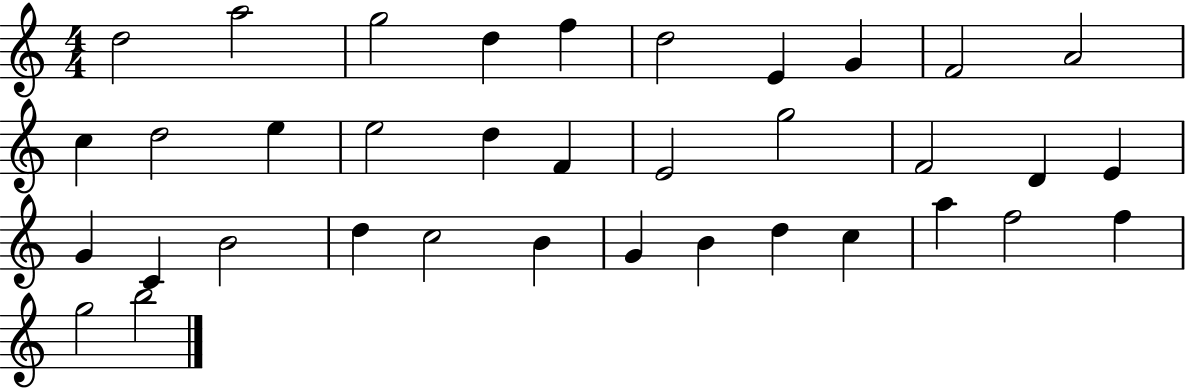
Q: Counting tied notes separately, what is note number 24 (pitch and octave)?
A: B4